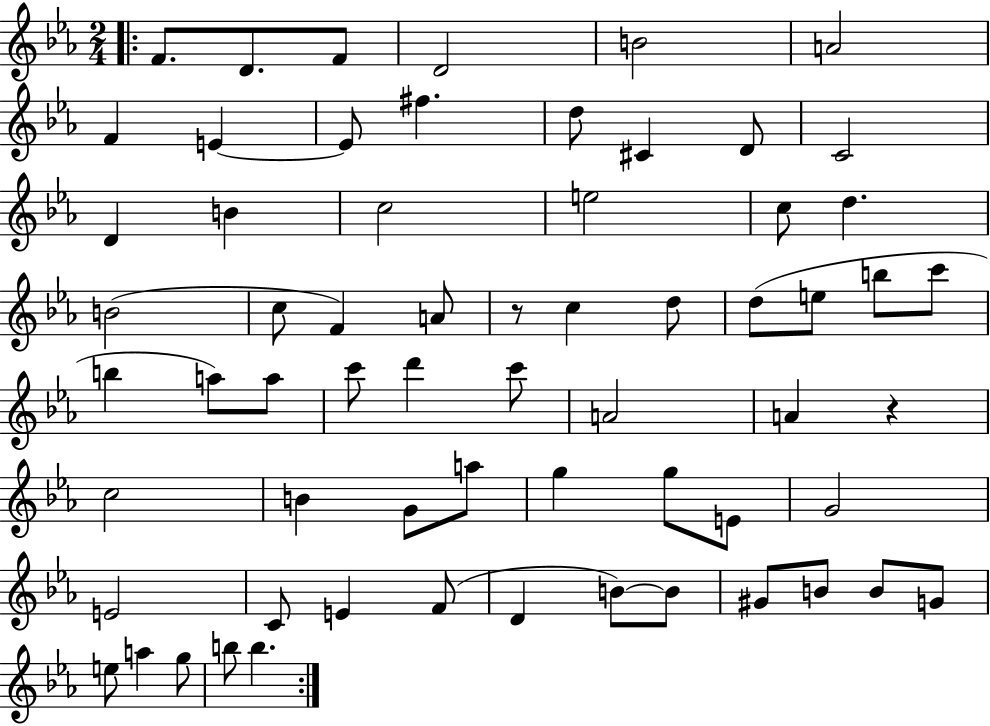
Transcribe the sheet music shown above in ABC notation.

X:1
T:
M:2/4
L:1/8
K:Eb
|: F3/2 D3/2 F | D4 | =B4 | =A4 |
F2 =E2- | =E ^f3 | d ^C2 D | C4 |
D2 =B2 | c4 | =e4 | c d3 |
(=B4 | c F2) =A | z c2 d | (d =e =b c' |
=b2 =a) =a | c' d'2 c' | =A4 | =A2 z2 |
c4 | =B2 G =a | g2 g =E | G4 |
=E4 | C =E2 (F | D2 =B-) =B | ^G =B =B =G |
=e =a2 g | =b =b3 :|